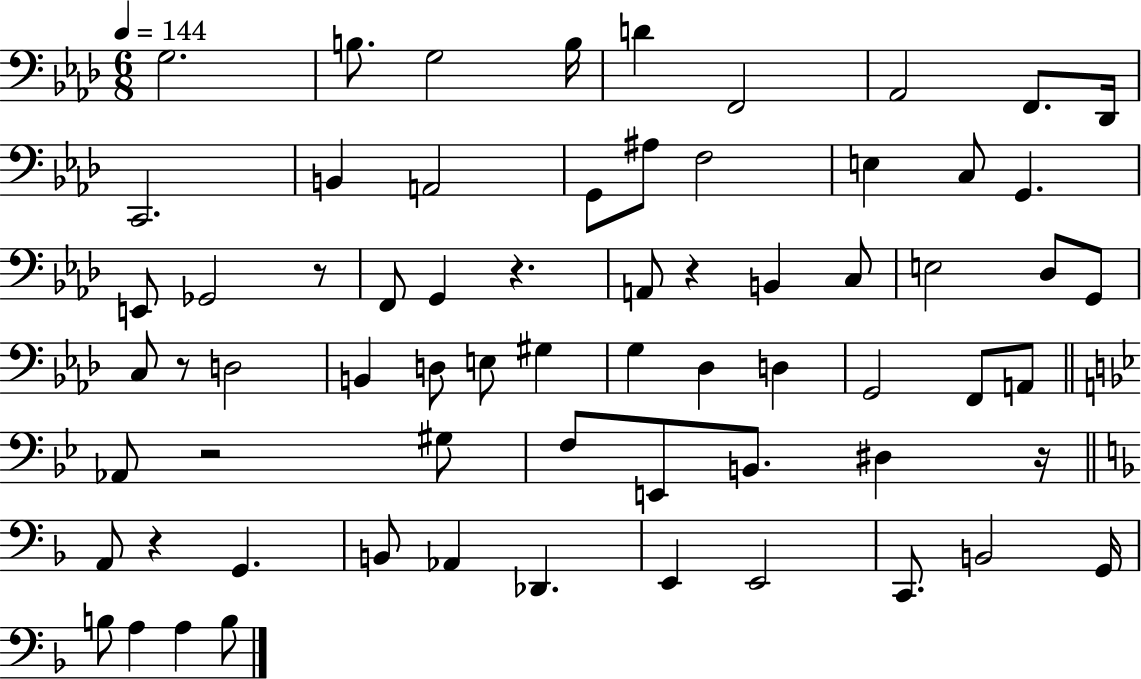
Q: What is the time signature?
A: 6/8